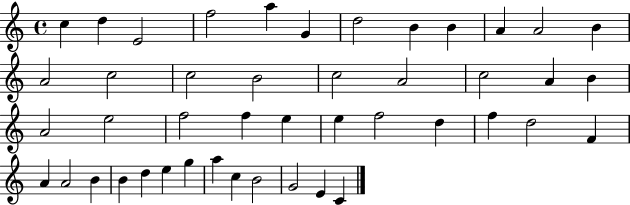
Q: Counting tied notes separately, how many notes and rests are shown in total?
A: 45